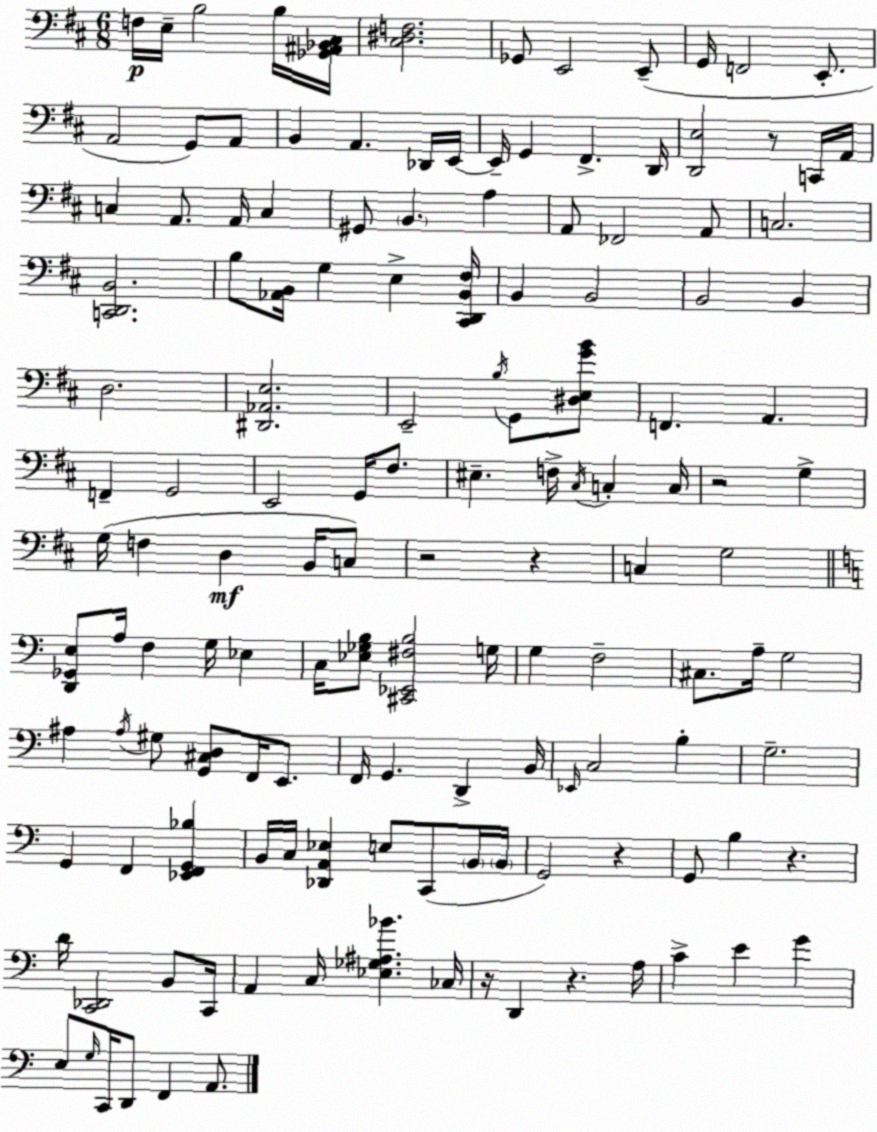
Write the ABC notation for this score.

X:1
T:
M:6/8
L:1/8
K:D clef=bass
!p!=F,/2 !tenuto!E,/2 B,4 B,/2 [_G,,^A,,_B,,C,]/2 | [C,^D,=F,]6 | _G,, E,,4 (!tenuto!E,, | G,,/2 =F,,4 .E,,3/2 |
A,,4 G,,) A,, | B,,2 A,,3 _D,,/2 E,,/2- | !tenuto!E,,/2 G,,2 !accent!F,,3 D,,/2 | [D,,E,]4 z =C,,/2 A,,/2 |
=C,2 A,,3/2 A,,/2 =C,2 | ^G,, B,,3 A,2 | A,, _F,,4 A,, | =C,6 |
[=C,,D,,B,,]6 | B, [_A,,B,,]/2 G,2 !accent!E,2 [C,,D,,B,,F,]/2 | B,,2 B,,4 | B,,4 B,,2 |
D,6 | [^D,,_A,,E,]6 | !tenuto!E,,4 {/B,/2} G,, [^D,E,GB] | =F,,3 A,,3 |
!tenuto!=F,,2 G,,4 | E,,4 G,,/2 F,3/2 | !tenuto!^E,3 !accent!=F,/2 {/C,/2} .=C,2 =C,/2 | z4 !accent!G,2 |
(G,/2 =F,2 !mf!D,2 B,,/2 =C,) | z4 z2 | =C,2 G,4 ||
K:C clef=bass
[D,,_G,,E,] A,/2 F,2 =G,/2 _E,2 | C,/2 [_E,_G,B,] [^C,,_E,,^F,B,]4 =G,/2 | G,2 !tenuto!F,4 | ^C,3/2 !tenuto!A,/2 G,4 |
^A,2 {/^A,/2} ^G, [=G,,^C,D,] F,,/2 E,,3/2 | F,,/2 G,,3 !accent!D,,2 B,,/2 | {_E,,/2} C,4 .B,2 | !tenuto!G,6 |
G,,2 F,,2 [_E,,F,,G,,_B,]2 | B,,/2 C,/2 [_D,,A,,_E,]2 =E, (C,, B,,/2 B,,/2 | G,,4) z2 | G,, B,2 z3 |
D/2 [C,,_D,,]4 B,, C,,/2 | A,,2 C,/2 [_E,_G,^A,_B]3 _C,/2 | z/2 D,,2 z3 A,/2 | !accent!C2 E2 G2 |
E, {G,/2} C,,/2 D,, F,,2 A,,3/2 |]